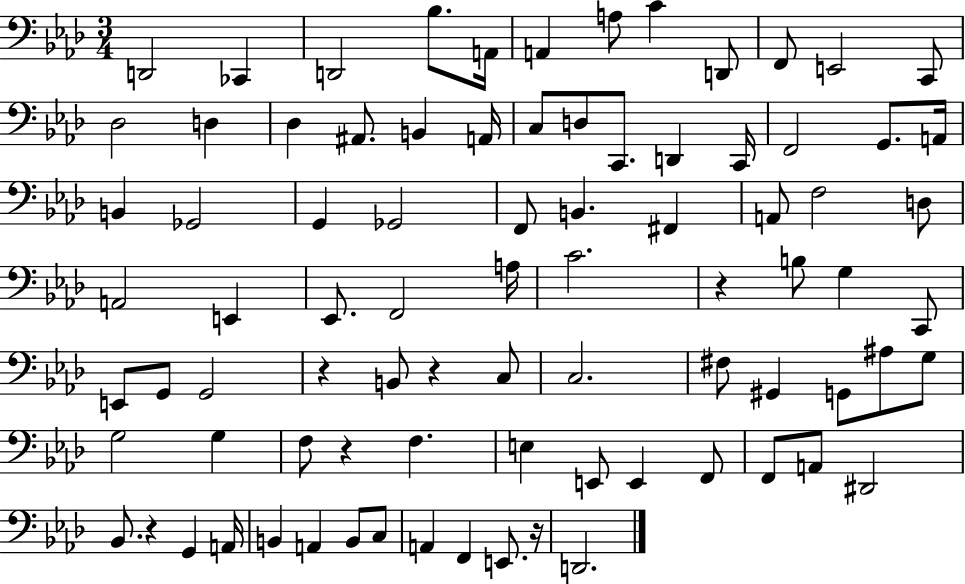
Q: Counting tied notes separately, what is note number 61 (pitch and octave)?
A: E3